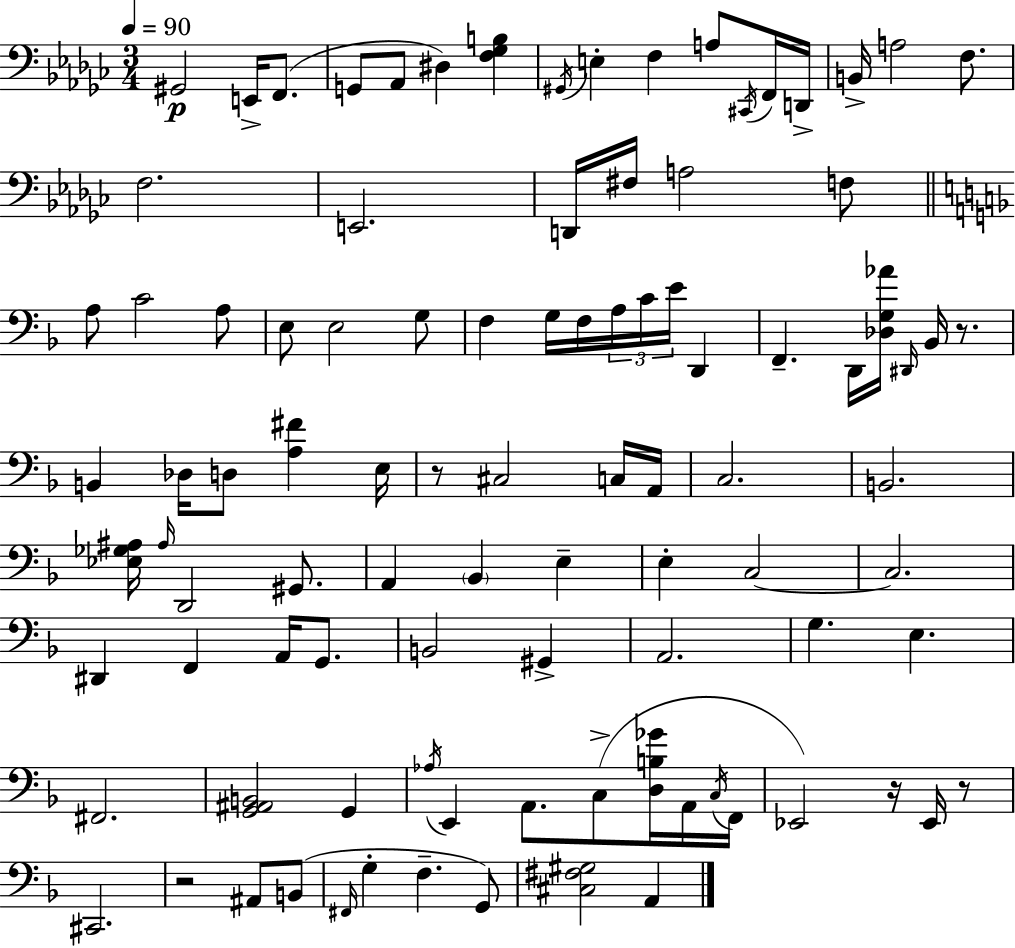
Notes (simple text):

G#2/h E2/s F2/e. G2/e Ab2/e D#3/q [F3,Gb3,B3]/q {G#2/s} E3/q F3/q A3/e {C#2/s} F2/s D2/s B2/s A3/h F3/e. F3/h. E2/h. D2/s F#3/s A3/h F3/e A3/e C4/h A3/e E3/e E3/h G3/e F3/q G3/s F3/s 3(A3/s C4/s E4/s) D2/q F2/q. D2/s [Db3,G3,Ab4]/s {D#2/s} Bb2/s R/e. B2/q Db3/s D3/e [A3,F#4]/q E3/s R/e C#3/h C3/s A2/s C3/h. B2/h. [Eb3,Gb3,A#3]/s {A#3/s} D2/h G#2/e. A2/q Bb2/q E3/q E3/q C3/h C3/h. D#2/q F2/q A2/s G2/e. B2/h G#2/q A2/h. G3/q. E3/q. F#2/h. [G2,A#2,B2]/h G2/q {Ab3/s} E2/q A2/e. C3/e [D3,B3,Gb4]/s A2/s {C3/s} F2/s Eb2/h R/s Eb2/s R/e C#2/h. R/h A#2/e B2/e {F#2/s} G3/q F3/q. G2/e [C#3,F#3,G#3]/h A2/q